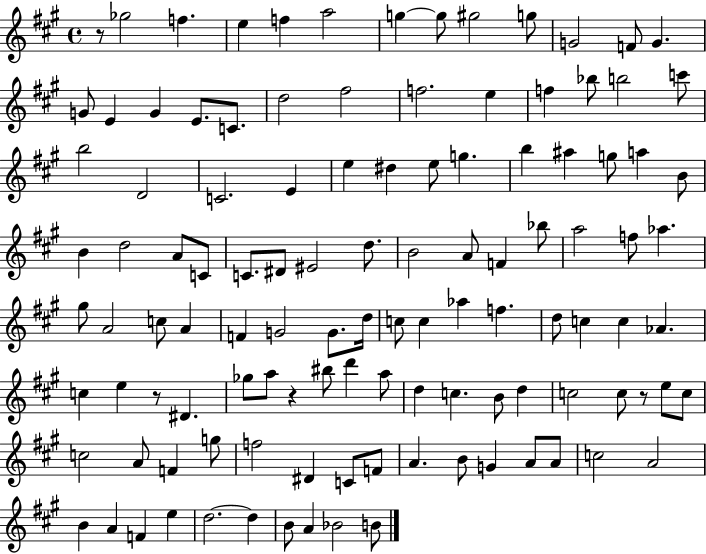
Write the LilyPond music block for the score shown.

{
  \clef treble
  \time 4/4
  \defaultTimeSignature
  \key a \major
  r8 ges''2 f''4. | e''4 f''4 a''2 | g''4~ g''8 gis''2 g''8 | g'2 f'8 g'4. | \break g'8 e'4 g'4 e'8. c'8. | d''2 fis''2 | f''2. e''4 | f''4 bes''8 b''2 c'''8 | \break b''2 d'2 | c'2. e'4 | e''4 dis''4 e''8 g''4. | b''4 ais''4 g''8 a''4 b'8 | \break b'4 d''2 a'8 c'8 | c'8. dis'8 eis'2 d''8. | b'2 a'8 f'4 bes''8 | a''2 f''8 aes''4. | \break gis''8 a'2 c''8 a'4 | f'4 g'2 g'8. d''16 | c''8 c''4 aes''4 f''4. | d''8 c''4 c''4 aes'4. | \break c''4 e''4 r8 dis'4. | ges''8 a''8 r4 bis''8 d'''4 a''8 | d''4 c''4. b'8 d''4 | c''2 c''8 r8 e''8 c''8 | \break c''2 a'8 f'4 g''8 | f''2 dis'4 c'8 f'8 | a'4. b'8 g'4 a'8 a'8 | c''2 a'2 | \break b'4 a'4 f'4 e''4 | d''2.~ d''4 | b'8 a'4 bes'2 b'8 | \bar "|."
}